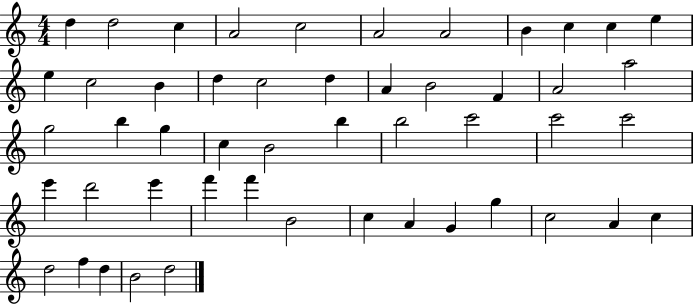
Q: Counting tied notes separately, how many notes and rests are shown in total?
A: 50